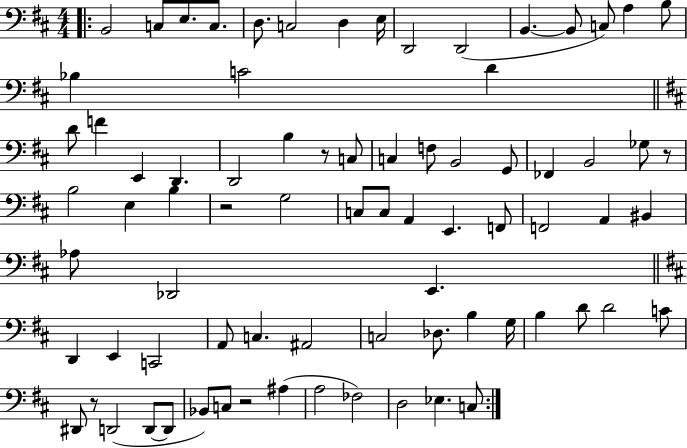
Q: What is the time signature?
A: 4/4